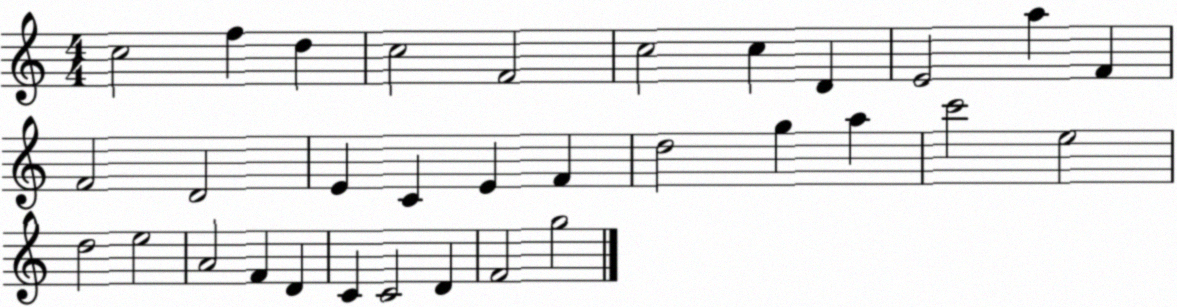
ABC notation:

X:1
T:
M:4/4
L:1/8
K:C
c4 f2 d2 | c4 F4 | c4 c2 D2 | E4 a2 F2 |
F4 D4 | E2 C2 E2 F2 | d4 g2 a2 | c'4 e4 |
d4 e4 | A4 F2 D2 | C2 C4 D2 | F4 g4 |]